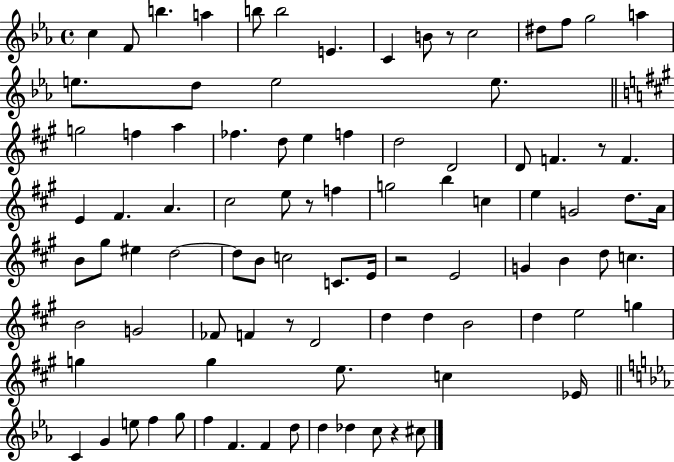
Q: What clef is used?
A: treble